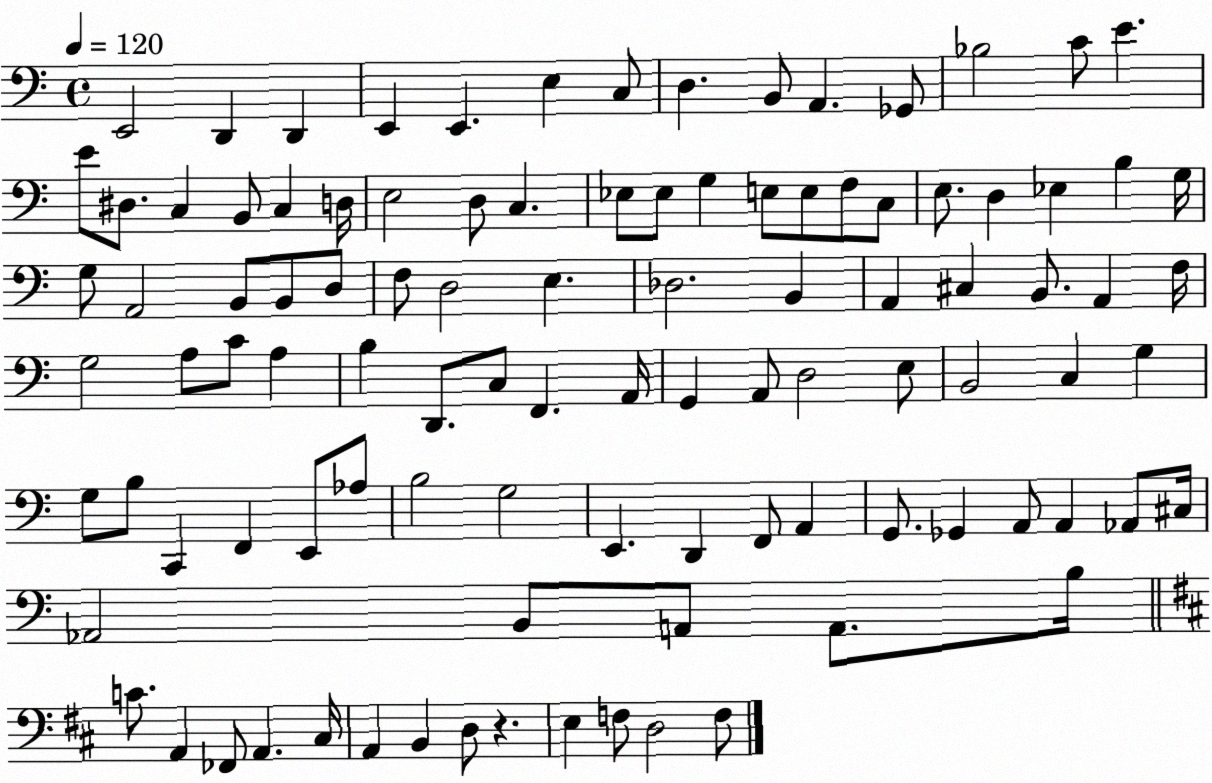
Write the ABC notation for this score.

X:1
T:
M:C
L:1/8
Q:1/4=120
K:C clef=bass
E,,4 D,,2 D,,2 | E,,2 E,,3 E,2 C, | D,3 B,, A,,3 _G,, | _B,4 C E3 |
E ^D,3/2 C,2 B,, C,2 =D,/2 | E,4 D, C,3 | _E, _E, G,2 =E, =E, F, C, | E,3/2 D,2 _E,2 B,2 G,/2 |
G, A,,4 B,, B,, D, | F, D,4 E,3 | _D,6 B,,2 | A,,2 ^C,2 B,,3/2 A,,2 F,/2 |
G,4 A, C A,2 | B,2 D,,3/2 C, F,,3 A,,/2 | G,,2 A,, D,4 E, | B,,4 C,2 G,2 |
G, B, C,,2 F,,2 E,, _A, | B,4 G,4 | E,,3 D,,2 F,, A,,2 | G,,3/2 _G,,2 A,, A,,2 _A,, ^C,/2 |
_A,,4 B,, =A,, =A,,3/2 B,/2 ||
K:Bm clef=bass
=C3/2 A,,2 _F,, A,,3 ^C,/2 | A,,2 B,,2 D, z3 | E,2 =F, D,4 =F, |]